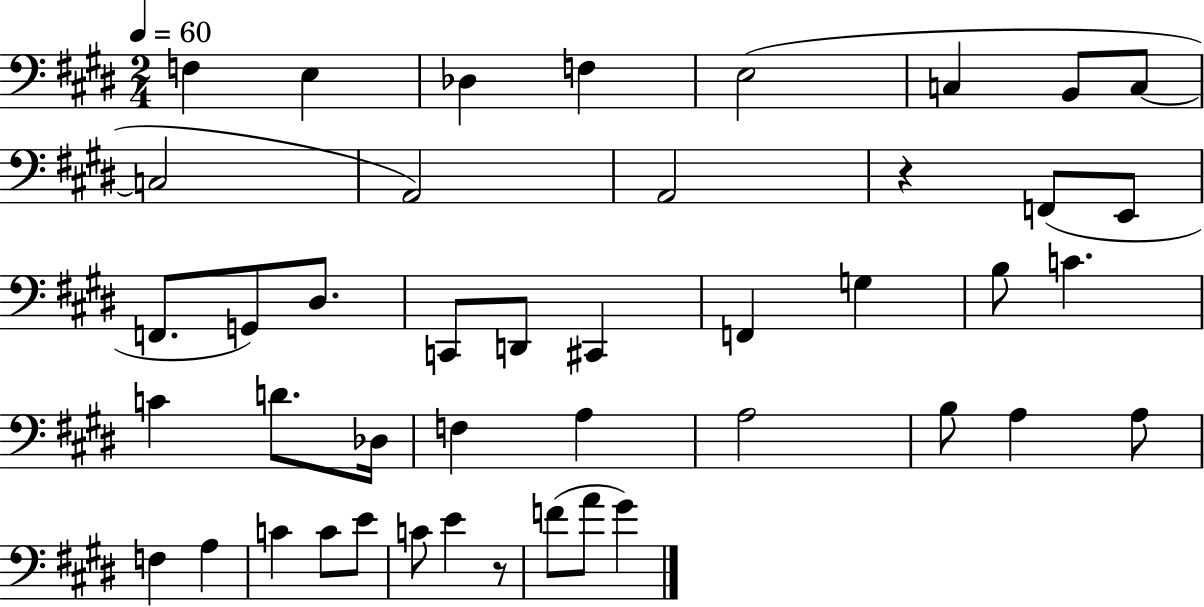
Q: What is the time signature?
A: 2/4